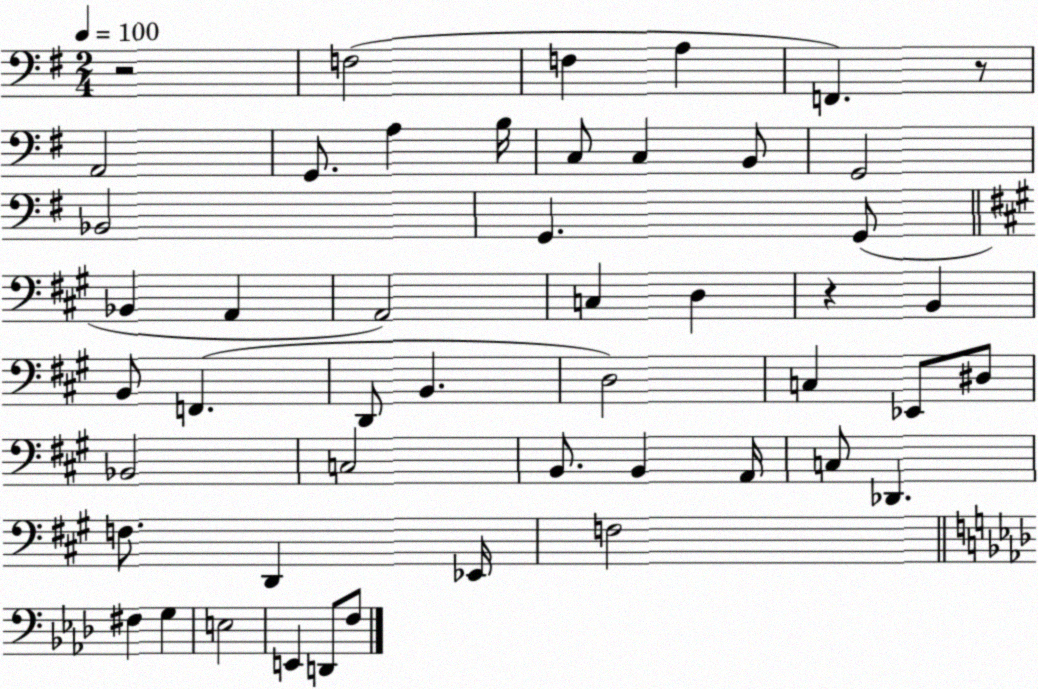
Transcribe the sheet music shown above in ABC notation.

X:1
T:
M:2/4
L:1/8
Q:1/4=100
K:G clef=bass
z4 | (=F,4 | =F,2 A,2 | =F,,3) z |
A,,4 | G,,3/2 A,2 B,/2 | C, C,2 B,, | G,,4 |
_B,,4 | G,,3 (G,, ||
K:A clef=bass
_B,,2 A,,2 | A,,4) | =C,2 D,2 | z2 B,,2 |
B,, (=F,,3 | D,, B,,3 | D,4) | =C,2 _E,, ^D, |
_B,,4 | =C,4 | B,,3/2 B,,2 A,,/2 | =C, _D,,3 |
=F,3/2 D,,2 _E,,/2 | =F,4 ||
K:Ab clef=bass
^F,2 G,2 | =E,4 | =E,,2 =D,, F, |]